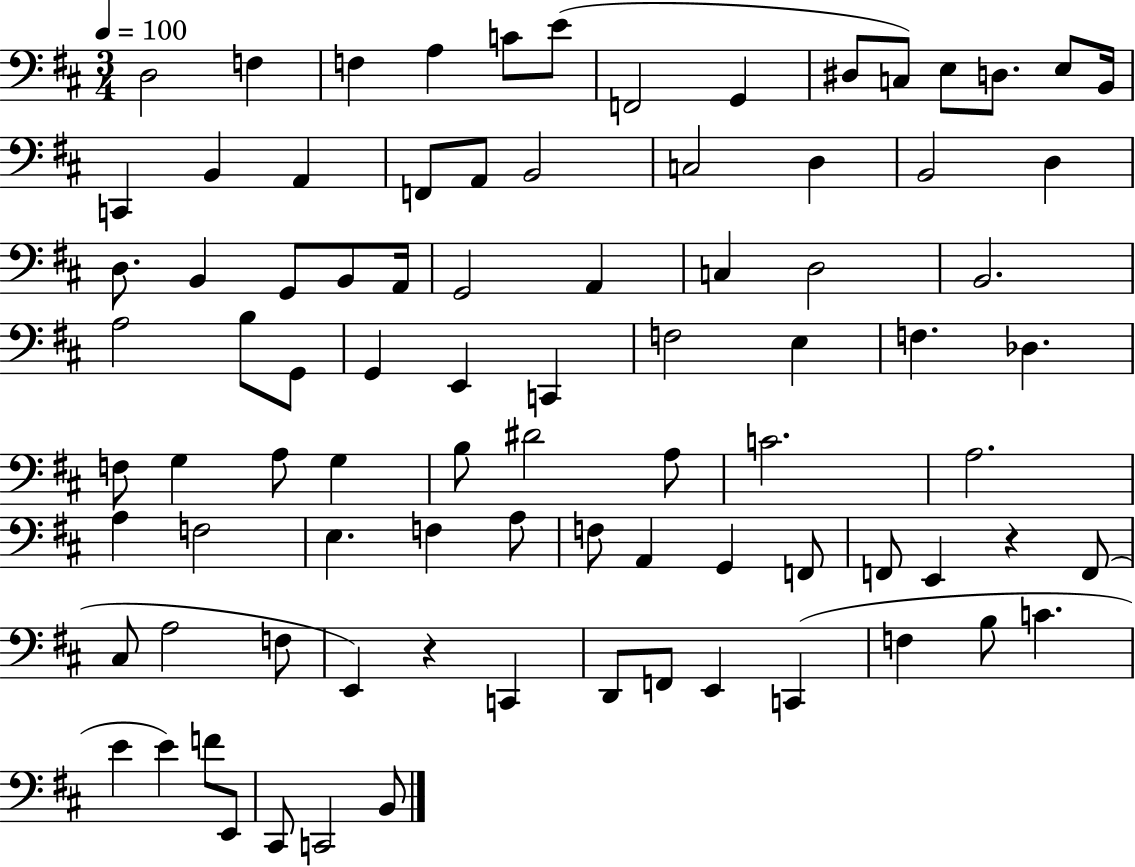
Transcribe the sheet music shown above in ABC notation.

X:1
T:
M:3/4
L:1/8
Q:1/4=100
K:D clef=bass
D,4 =F,2 | =F,2 A,2 =C (E | =F,,4 G,,2 | ^D, =C,) E, =D,3/2 E, B,,/2 |
=C,,2 B,,2 A,,2 | =F,, A,, B,,4 | =C,4 D,2 | B,,4 D,2 |
D,3/2 B,,2 G,, B,, A,,/2 | G,,4 A,,2 | =C,2 D,4 | B,,6 |
A,4 B, G,, | G,,2 E,,2 =C,,2 | =F,4 E,2 | =F,3 _D,3 |
=F, G,2 A, G,2 | B, ^D4 A, | =C6 | A,6 |
A,2 =F,4 | E,3 =F,2 A, | =F, A,,2 G,,2 =F,, | =F,, E,,2 z2 (=F,, |
C, A,4 =F, | E,,2) z2 =C,,2 | D,, =F,, E,,2 (=C,,2 | =F,2 B, =C3 |
E2 E2) =F E,, | C,, =C,,4 B,, |]